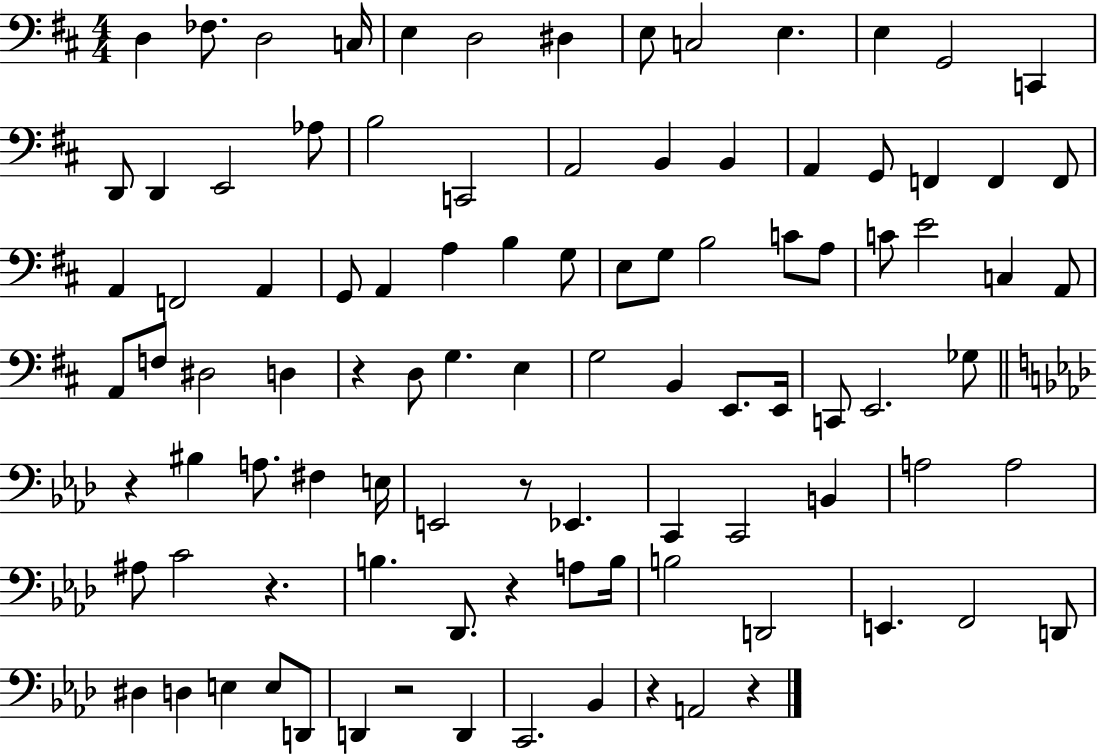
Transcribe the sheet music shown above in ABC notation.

X:1
T:
M:4/4
L:1/8
K:D clef=bass
D,2 _F,3/2 D,4 =C,/2 | E,2 D,4 ^D,2 | E, =C,4 E,3 | E,2 G,,4 =C,,2 |
D,, D,,2 E,,4 _A, | B,4 =C,,4 | A,,4 B,,2 B,,2 | A,,2 G,, =F,,2 =F,,2 =F,, |
A,,2 =F,,4 A,,2 | G,, A,,2 A,2 B,2 G, | E, G, B,4 =C A, | =C E4 =C,2 A,, |
A,, =F, ^D,4 =D,2 | z2 D, G,3 E,2 | G,4 B,,2 E,,3/2 E,,/2 | =C,, E,,6 _G, ||
K:Ab clef=bass
z2 ^B,2 =A,3/2 ^F,2 =E,/2 | =E,,4 z _E,,3 | C,,2 C,,4 =B,,2 | =A,4 =A,4 |
^A, C4 z3 | =B,3 D,,3/2 z2 =A, =B,/2 | =B,4 =D,,4 | =E,,3 F,,4 =D,, |
^D,2 =D,2 =E,2 =E, =D,, | =D,,2 z4 =D,,2 | C,,6 B,,2 | z2 =A,,4 z2 |]